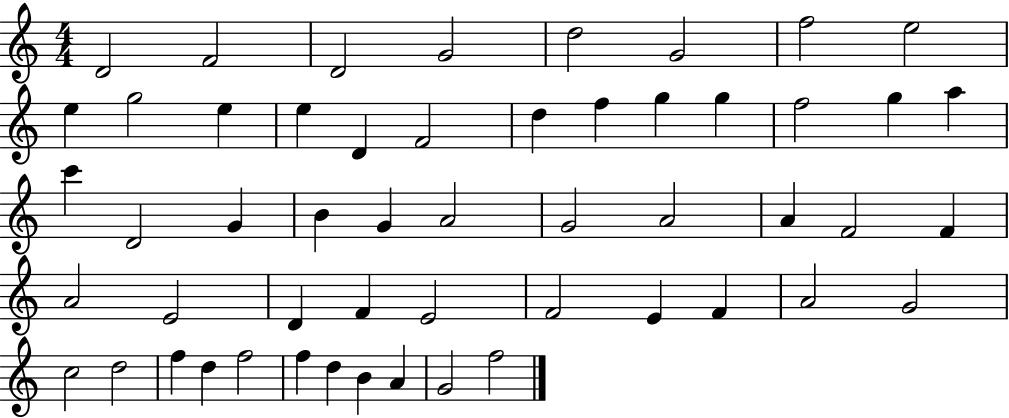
X:1
T:
M:4/4
L:1/8
K:C
D4 F4 | D4 G4 | d4 G4 | f4 e4 |
e2 g4 e2 | e2 D2 F4 | d2 f2 g2 g2 | f4 g2 a2 |
c'2 D4 G2 | B2 G2 A4 | G4 A4 | A2 F4 F2 |
A4 E4 | D2 F2 E4 | F4 E2 F2 | A4 G4 |
c4 d4 | f2 d2 f4 | f2 d2 B2 A2 | G4 f4 |]